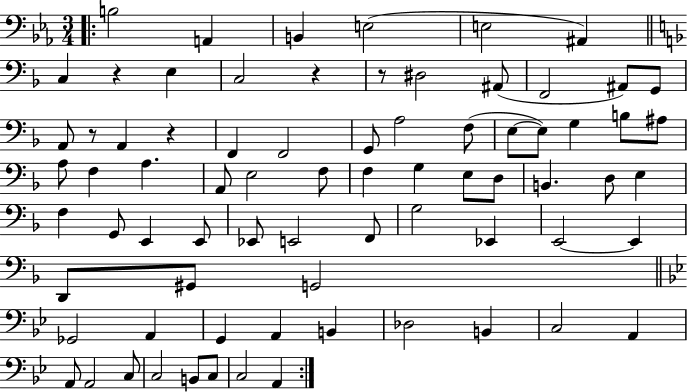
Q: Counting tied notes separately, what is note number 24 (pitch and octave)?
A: G3